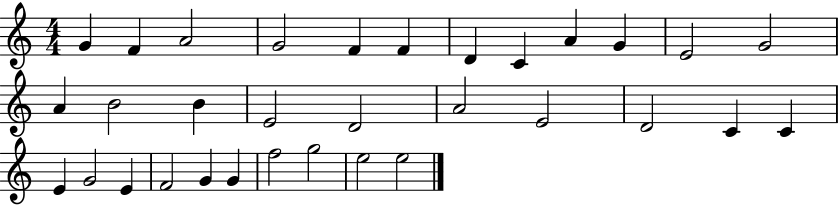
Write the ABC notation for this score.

X:1
T:
M:4/4
L:1/8
K:C
G2 F2 A4 | G4 F2 F2 | D2 C2 A2 G2 | E4 G4 |
A2 B4 B2 | E4 D4 | A4 E4 | D4 C2 C2 |
E2 G4 E2 | F4 G2 G2 | f4 g4 | e4 e4 |]